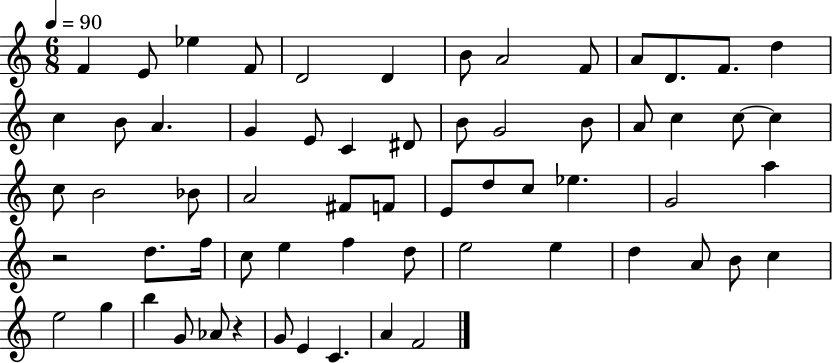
F4/q E4/e Eb5/q F4/e D4/h D4/q B4/e A4/h F4/e A4/e D4/e. F4/e. D5/q C5/q B4/e A4/q. G4/q E4/e C4/q D#4/e B4/e G4/h B4/e A4/e C5/q C5/e C5/q C5/e B4/h Bb4/e A4/h F#4/e F4/e E4/e D5/e C5/e Eb5/q. G4/h A5/q R/h D5/e. F5/s C5/e E5/q F5/q D5/e E5/h E5/q D5/q A4/e B4/e C5/q E5/h G5/q B5/q G4/e Ab4/e R/q G4/e E4/q C4/q. A4/q F4/h